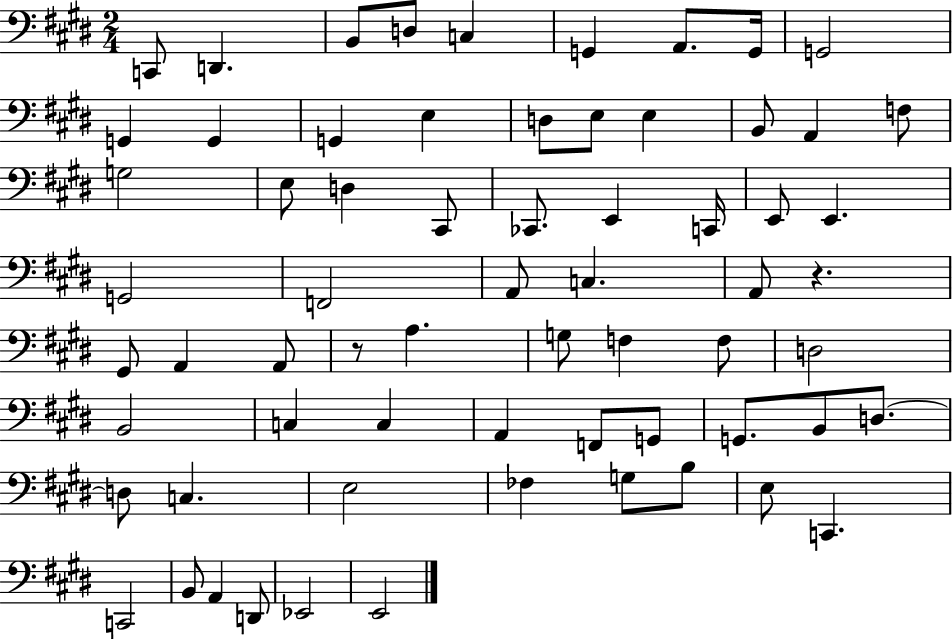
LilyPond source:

{
  \clef bass
  \numericTimeSignature
  \time 2/4
  \key e \major
  c,8 d,4. | b,8 d8 c4 | g,4 a,8. g,16 | g,2 | \break g,4 g,4 | g,4 e4 | d8 e8 e4 | b,8 a,4 f8 | \break g2 | e8 d4 cis,8 | ces,8. e,4 c,16 | e,8 e,4. | \break g,2 | f,2 | a,8 c4. | a,8 r4. | \break gis,8 a,4 a,8 | r8 a4. | g8 f4 f8 | d2 | \break b,2 | c4 c4 | a,4 f,8 g,8 | g,8. b,8 d8.~ | \break d8 c4. | e2 | fes4 g8 b8 | e8 c,4. | \break c,2 | b,8 a,4 d,8 | ees,2 | e,2 | \break \bar "|."
}